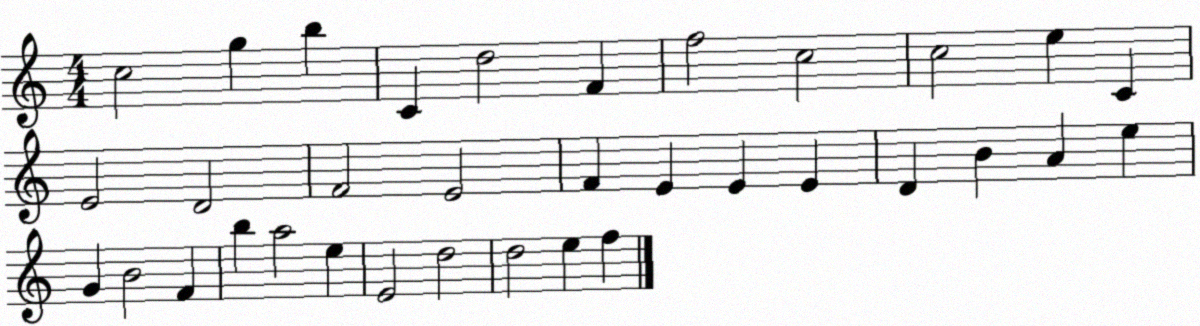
X:1
T:
M:4/4
L:1/8
K:C
c4 g2 b2 | C2 d4 F2 | f4 c4 | c4 e2 C2 |
E4 D4 | F4 E4 | F2 E2 E2 E2 | D2 B2 A2 e2 |
G2 B4 F2 | b2 a4 e2 | E4 d4 | d4 e2 f2 |]